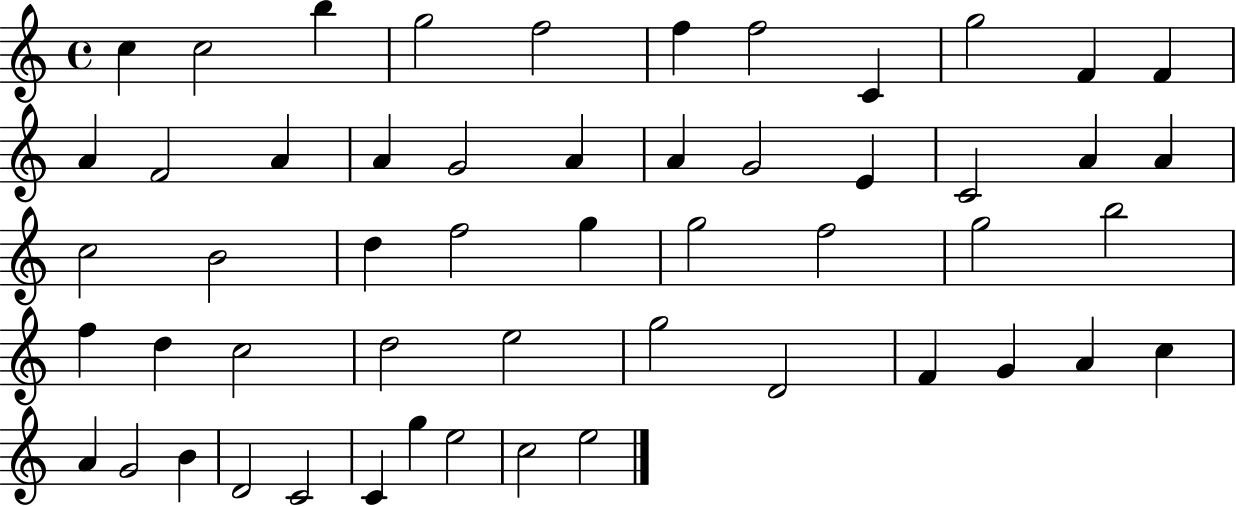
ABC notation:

X:1
T:
M:C
L:1/8
K:C
c2 c4 b2 | g4 f4 | f2 f4 C2 | g4 F2 F2 |
A2 F4 A2 | A2 G4 A2 | A2 G4 E2 | C4 A2 A2 |
c4 B4 | d2 f4 g2 | g4 f4 | g4 b4 |
f2 d2 c4 | d4 e4 | g4 D4 | F2 G2 A2 c2 |
A2 G4 B2 | D4 C4 | C2 g2 e4 | c4 e4 |]